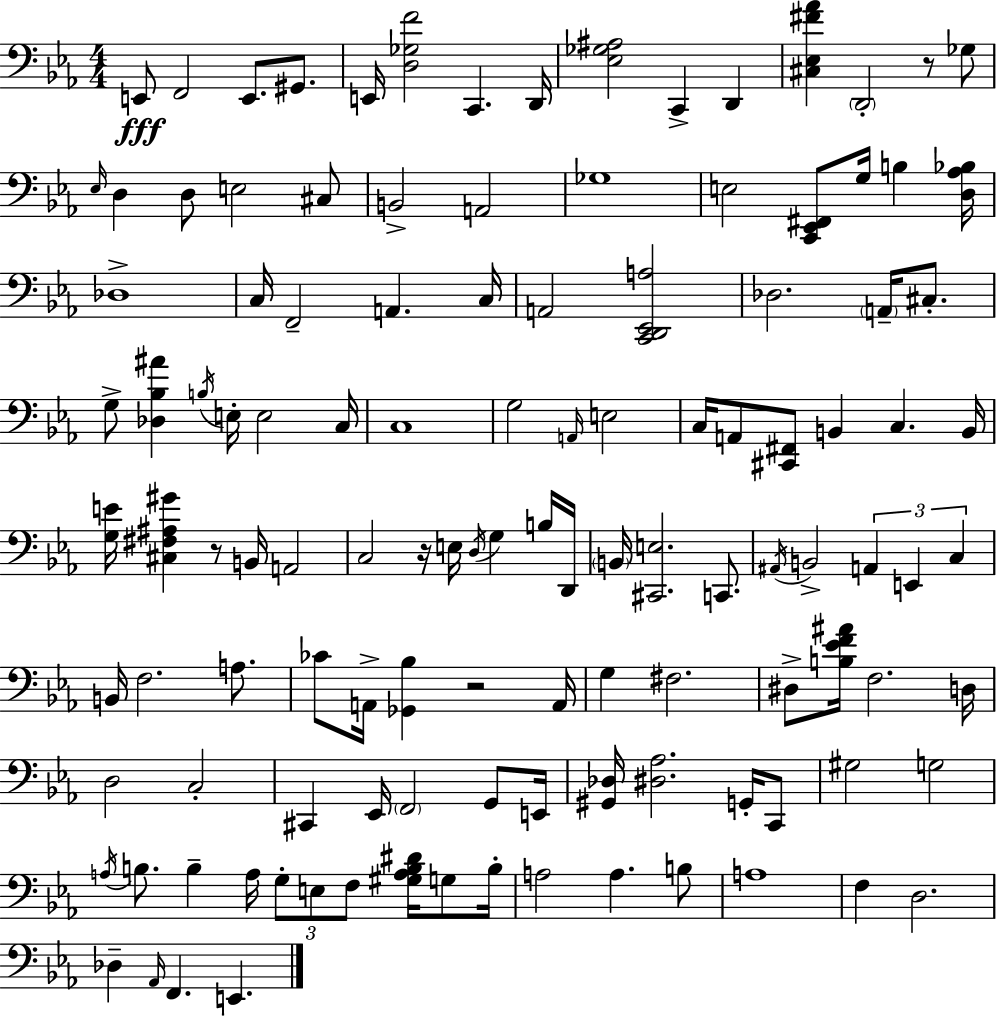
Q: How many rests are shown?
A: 4